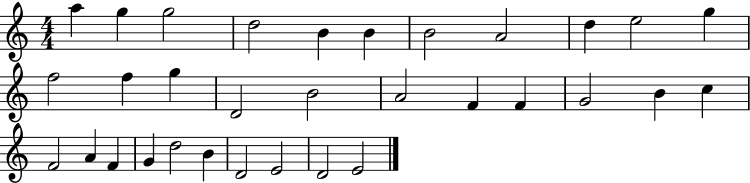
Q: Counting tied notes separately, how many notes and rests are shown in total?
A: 32